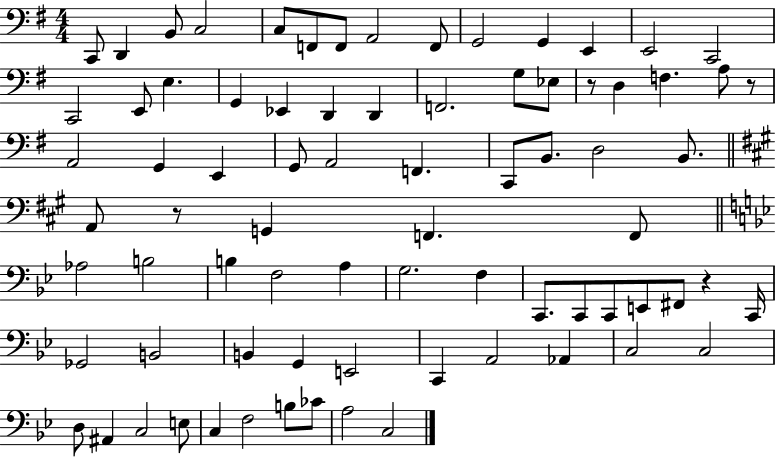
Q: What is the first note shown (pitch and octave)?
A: C2